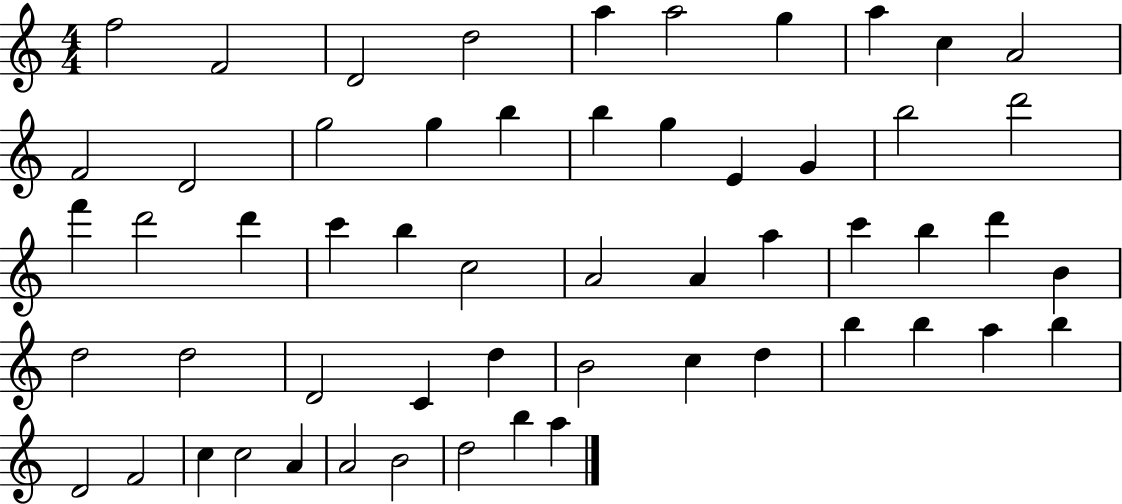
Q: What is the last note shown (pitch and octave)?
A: A5